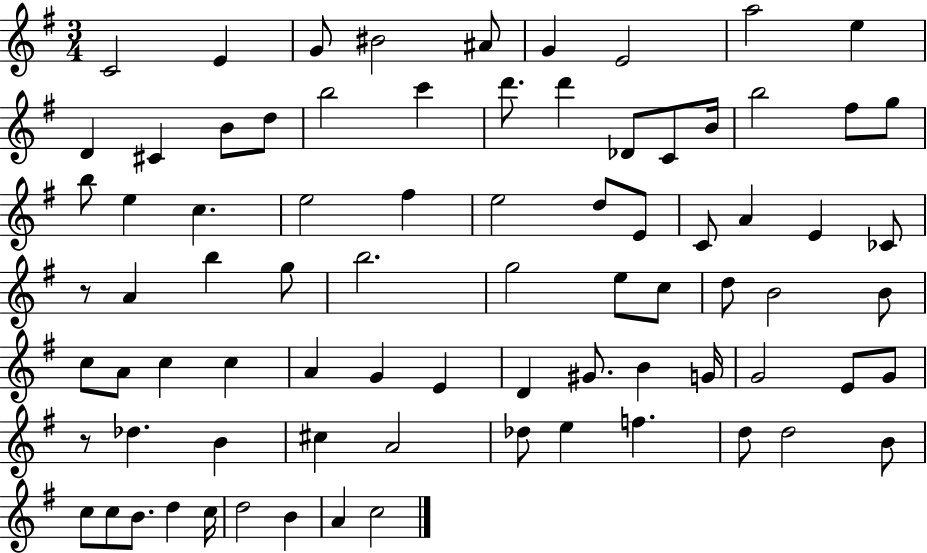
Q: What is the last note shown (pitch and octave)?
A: C5